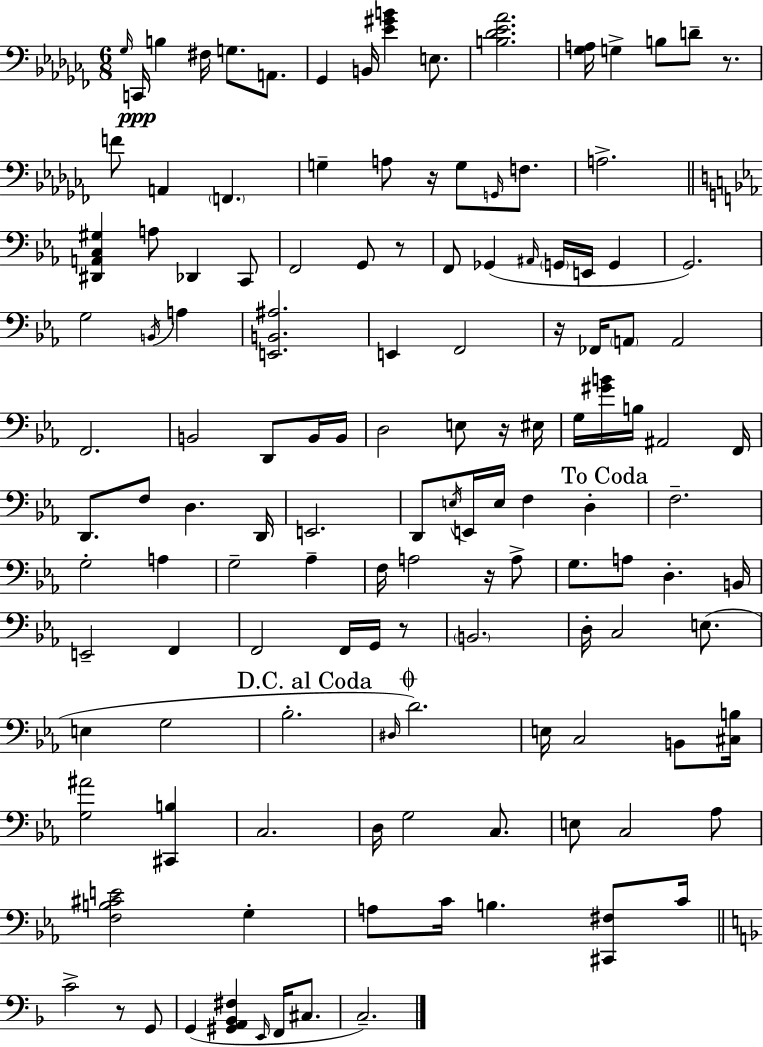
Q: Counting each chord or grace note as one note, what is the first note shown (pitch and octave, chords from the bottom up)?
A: Gb3